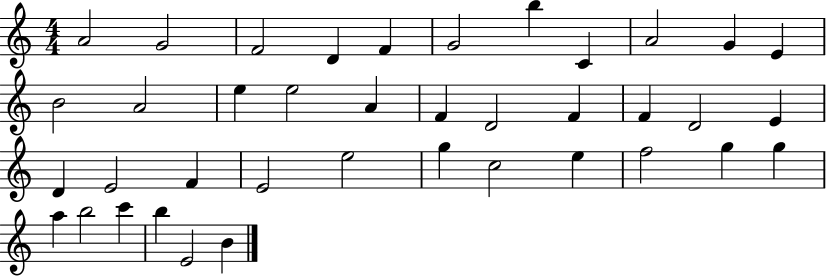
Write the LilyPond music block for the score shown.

{
  \clef treble
  \numericTimeSignature
  \time 4/4
  \key c \major
  a'2 g'2 | f'2 d'4 f'4 | g'2 b''4 c'4 | a'2 g'4 e'4 | \break b'2 a'2 | e''4 e''2 a'4 | f'4 d'2 f'4 | f'4 d'2 e'4 | \break d'4 e'2 f'4 | e'2 e''2 | g''4 c''2 e''4 | f''2 g''4 g''4 | \break a''4 b''2 c'''4 | b''4 e'2 b'4 | \bar "|."
}